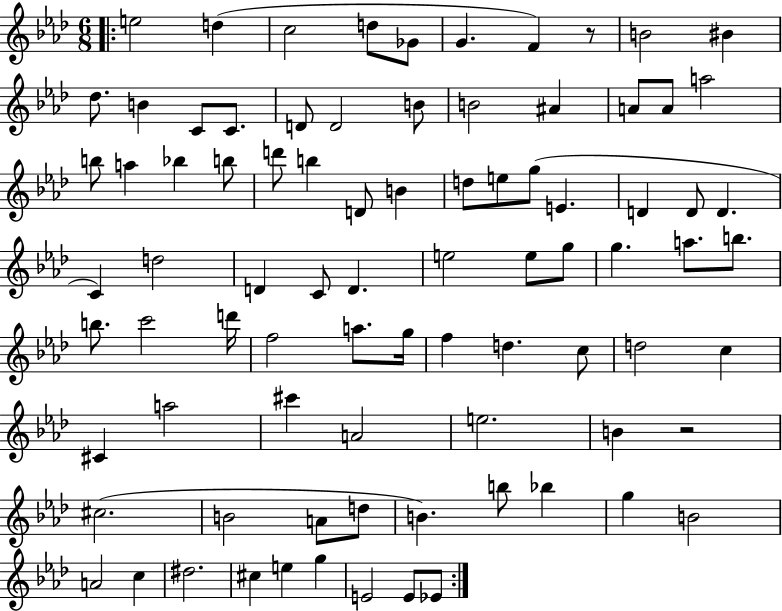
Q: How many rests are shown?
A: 2